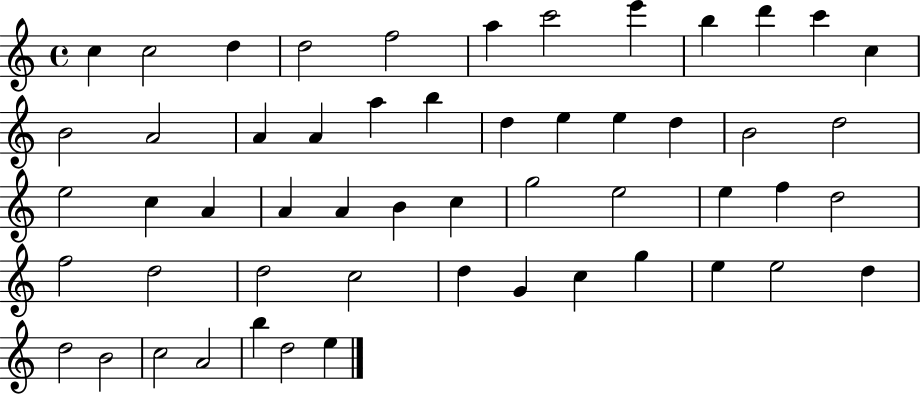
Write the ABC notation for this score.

X:1
T:
M:C
L:1/8
K:C
c2 c4 d2 | d4 f4 | a2 c'4 e'2 | b2 d'2 c'2 c2 |
B4 A4 | A2 A2 a2 b2 | d2 e2 e2 d2 | B4 d4 |
e4 c2 A2 | A2 A2 B2 c2 | g4 e4 | e2 f2 d4 |
f4 d4 | d4 c4 | d2 G2 c2 g2 | e2 e4 d2 |
d4 B4 | c4 A4 | b2 d4 e2 |]